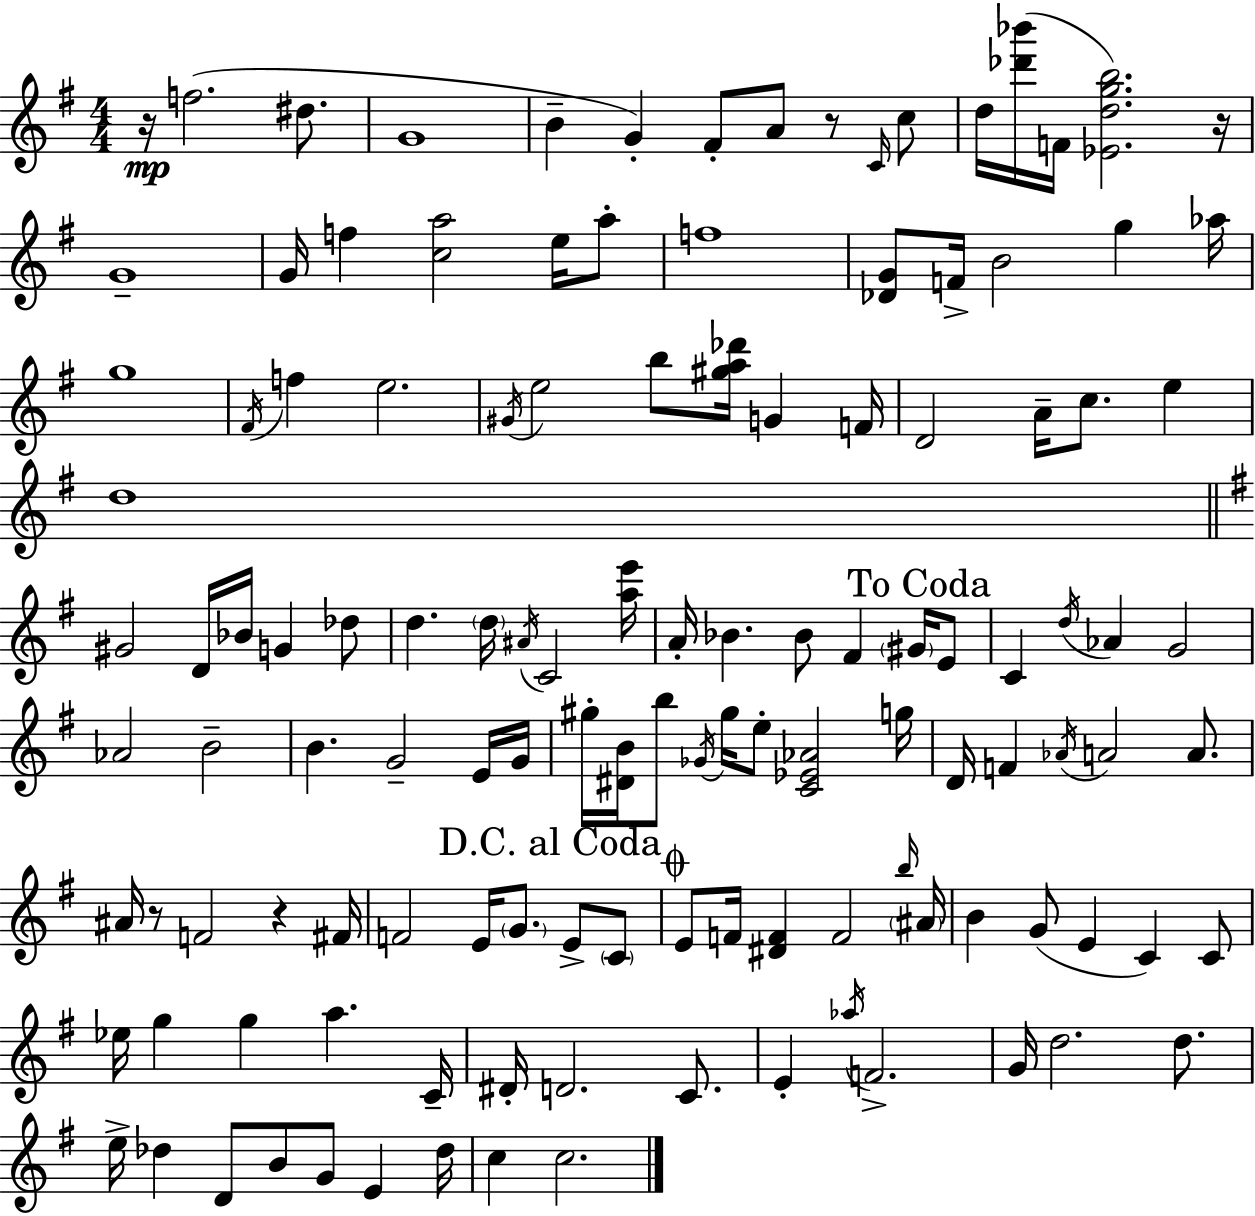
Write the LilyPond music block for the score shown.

{
  \clef treble
  \numericTimeSignature
  \time 4/4
  \key g \major
  r16\mp f''2.( dis''8. | g'1 | b'4-- g'4-.) fis'8-. a'8 r8 \grace { c'16 } c''8 | d''16 <des''' bes'''>16( f'16 <ees' d'' g'' b''>2.) r16 | \break g'1-- | g'16 f''4 <c'' a''>2 e''16 a''8-. | f''1 | <des' g'>8 f'16-> b'2 g''4 aes''16 | \break g''1 | \acciaccatura { fis'16 } f''4 e''2. | \acciaccatura { gis'16 } e''2 b''8 <gis'' a'' des'''>16 g'4 f'16 | d'2 a'16-- c''8. e''4 | \break d''1 | \bar "||" \break \key g \major gis'2 d'16 bes'16 g'4 des''8 | d''4. \parenthesize d''16 \acciaccatura { ais'16 } c'2 <a'' e'''>16 | a'16-. bes'4. bes'8 fis'4 \parenthesize gis'16 e'8 | \once \override Score.RehearsalMark.break-visibility = #begin-of-line-invisible \once \override Score.RehearsalMark.self-alignment-X = #RIGHT \mark "To Coda" c'4 \acciaccatura { d''16 } aes'4 g'2 | \break aes'2 b'2-- | b'4. g'2-- e'16 g'16 | gis''16-. <dis' b'>16 b''8 \acciaccatura { ges'16 } gis''16 e''8-. <c' ees' aes'>2 g''16 | d'16 f'4 \acciaccatura { aes'16 } a'2 a'8. | \break ais'16 r8 f'2 r4 fis'16 | f'2 e'16 \parenthesize g'8. e'8-> \parenthesize c'8 | \once \override Score.RehearsalMark.break-visibility = #begin-of-line-invisible \once \override Score.RehearsalMark.self-alignment-X = #RIGHT \mark "D.C. al Coda" <>^\markup { \musicglyph "scripts.coda" } e'8 f'16 <dis' f'>4 f'2 \grace { b''16 } \parenthesize ais'16 | b'4 g'8( e'4 c'4) c'8 | \break ees''16 g''4 g''4 a''4. c'16-- | dis'16-. d'2. c'8. | e'4-. \acciaccatura { aes''16 } f'2.-> | g'16 d''2. d''8. | \break e''16-> des''4 d'8 b'8 g'8 e'4 des''16 | c''4 c''2. | \bar "|."
}